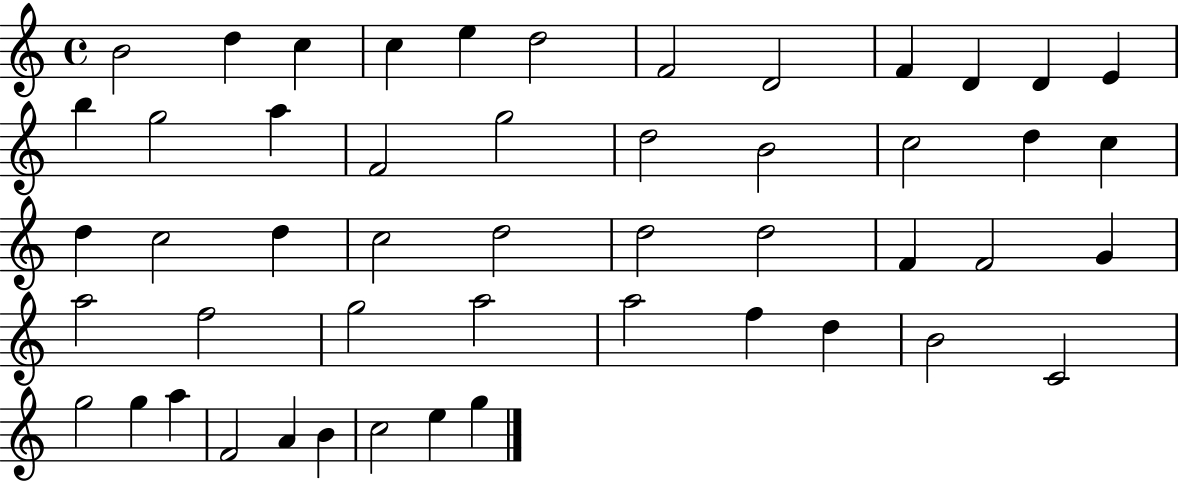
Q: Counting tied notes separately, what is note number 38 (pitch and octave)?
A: F5